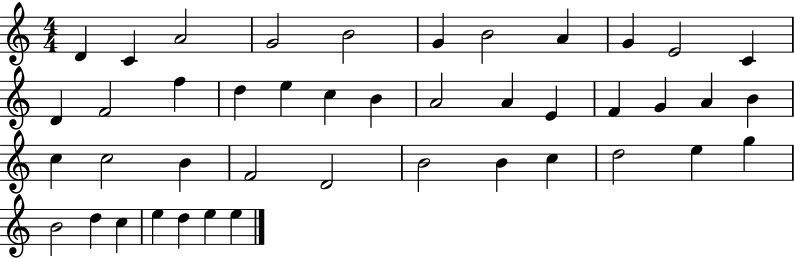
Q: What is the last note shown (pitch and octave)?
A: E5